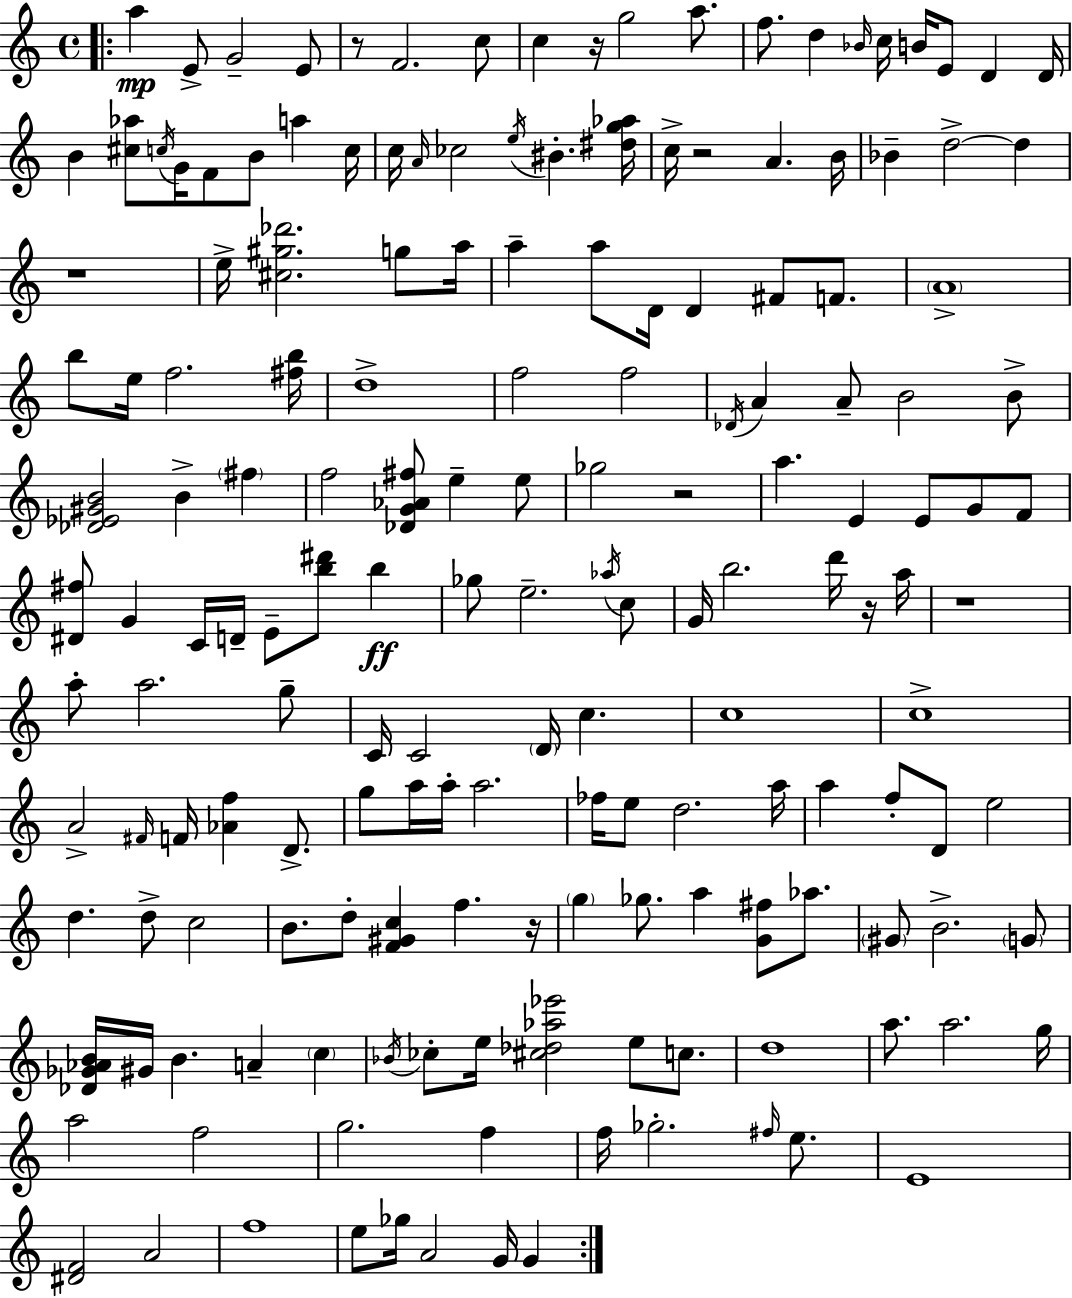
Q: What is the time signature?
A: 4/4